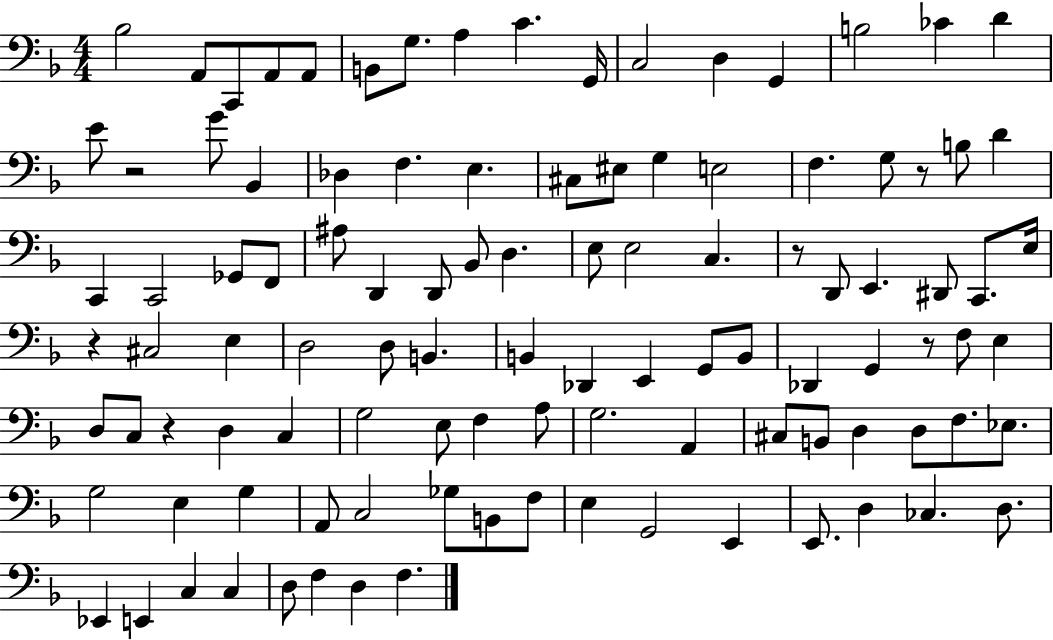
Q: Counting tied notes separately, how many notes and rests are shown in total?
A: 106